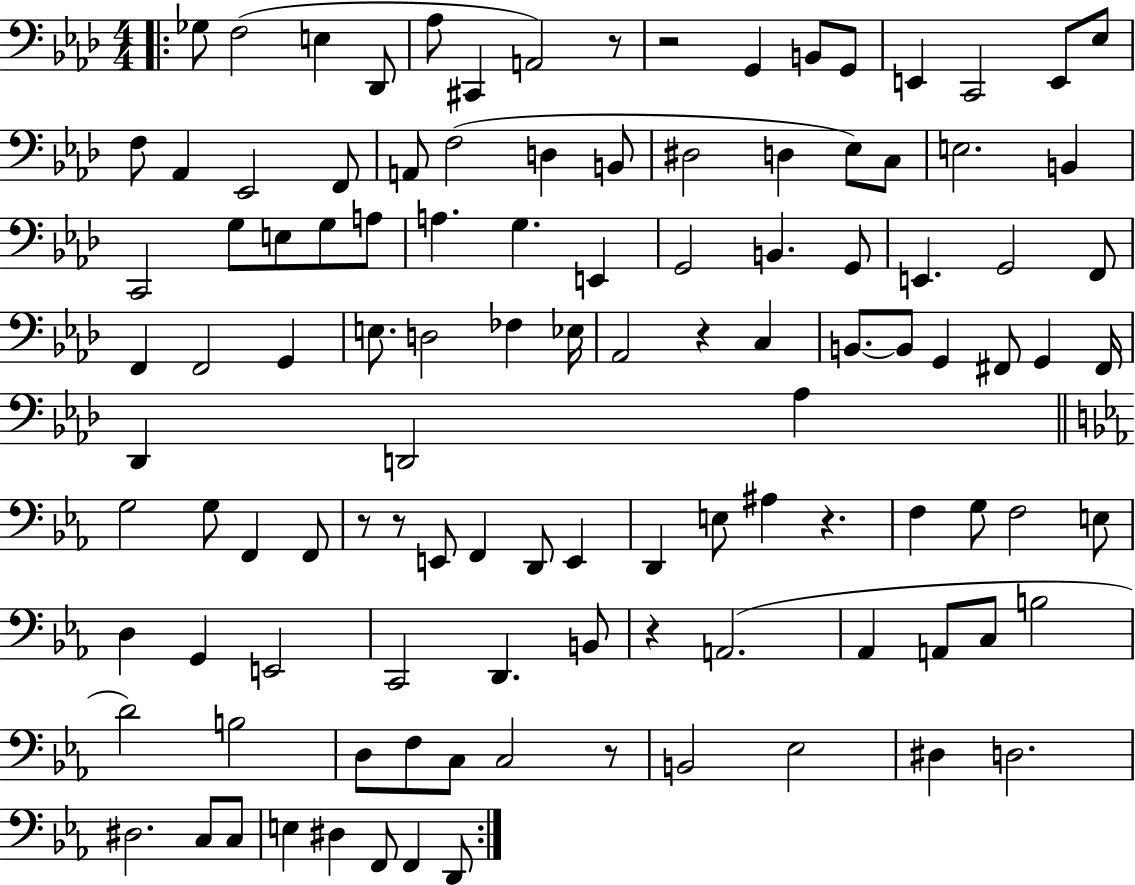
{
  \clef bass
  \numericTimeSignature
  \time 4/4
  \key aes \major
  \repeat volta 2 { \bar ".|:" ges8 f2( e4 des,8 | aes8 cis,4 a,2) r8 | r2 g,4 b,8 g,8 | e,4 c,2 e,8 ees8 | \break f8 aes,4 ees,2 f,8 | a,8 f2( d4 b,8 | dis2 d4 ees8) c8 | e2. b,4 | \break c,2 g8 e8 g8 a8 | a4. g4. e,4 | g,2 b,4. g,8 | e,4. g,2 f,8 | \break f,4 f,2 g,4 | e8. d2 fes4 ees16 | aes,2 r4 c4 | b,8.~ b,8 g,4 fis,8 g,4 fis,16 | \break des,4 d,2 aes4 | \bar "||" \break \key ees \major g2 g8 f,4 f,8 | r8 r8 e,8 f,4 d,8 e,4 | d,4 e8 ais4 r4. | f4 g8 f2 e8 | \break d4 g,4 e,2 | c,2 d,4. b,8 | r4 a,2.( | aes,4 a,8 c8 b2 | \break d'2) b2 | d8 f8 c8 c2 r8 | b,2 ees2 | dis4 d2. | \break dis2. c8 c8 | e4 dis4 f,8 f,4 d,8 | }
}